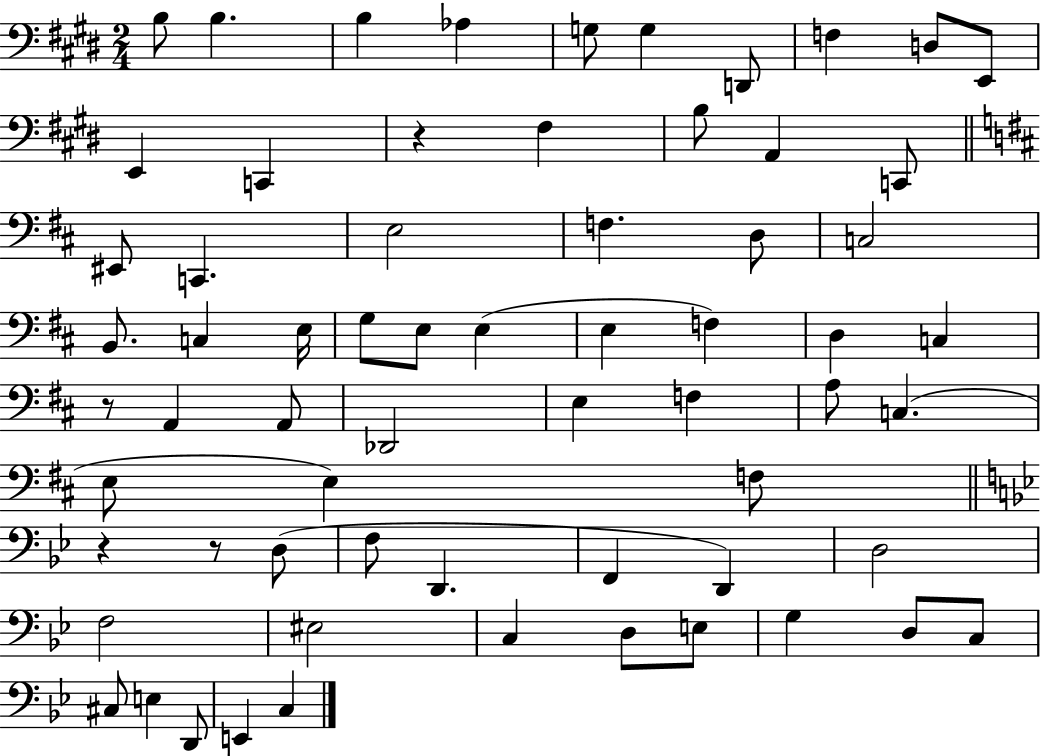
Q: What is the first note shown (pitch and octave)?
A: B3